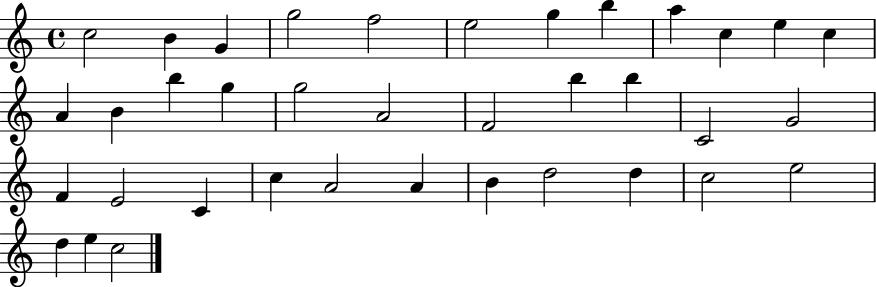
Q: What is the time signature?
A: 4/4